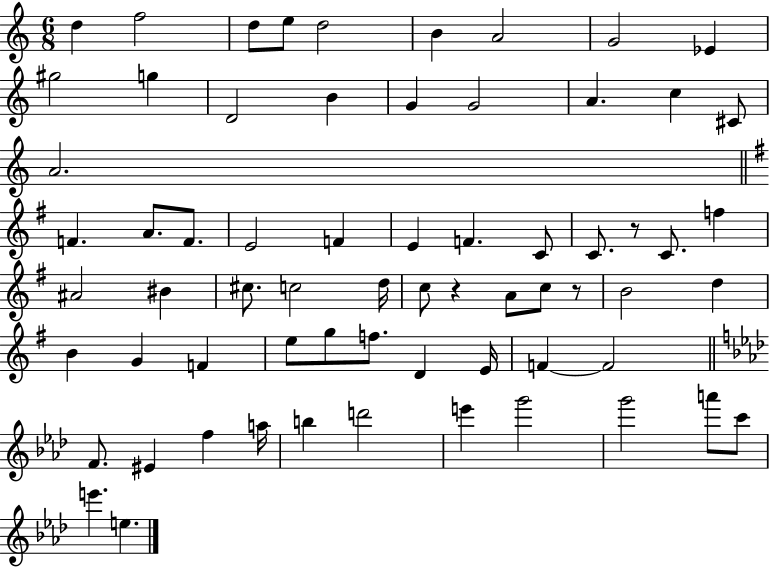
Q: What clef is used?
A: treble